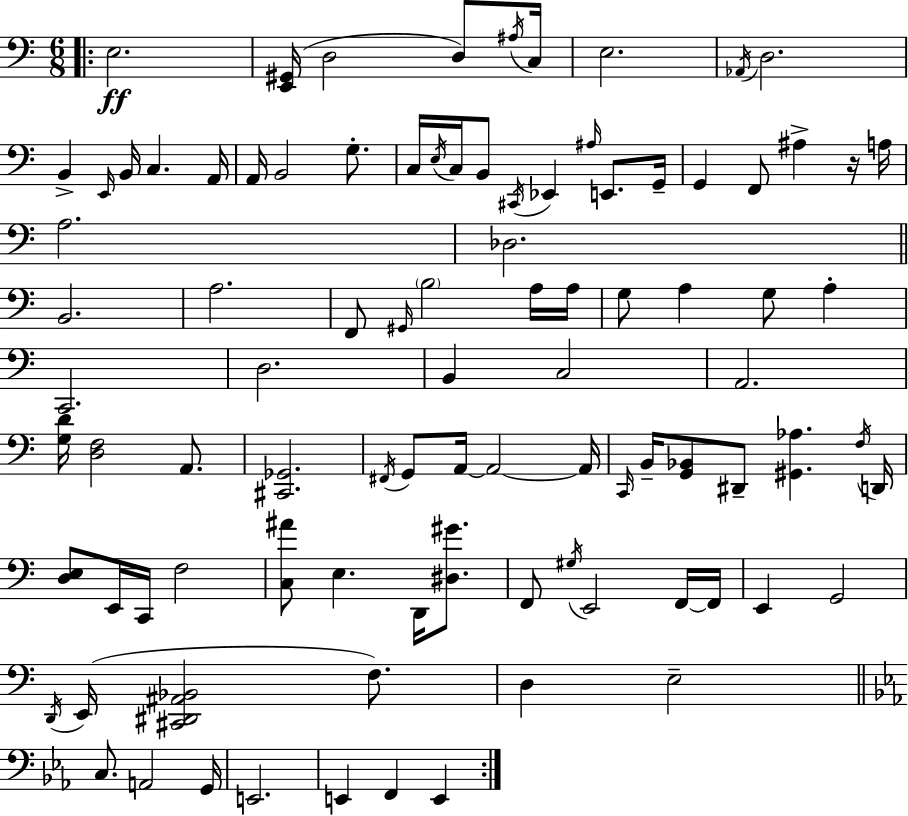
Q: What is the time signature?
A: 6/8